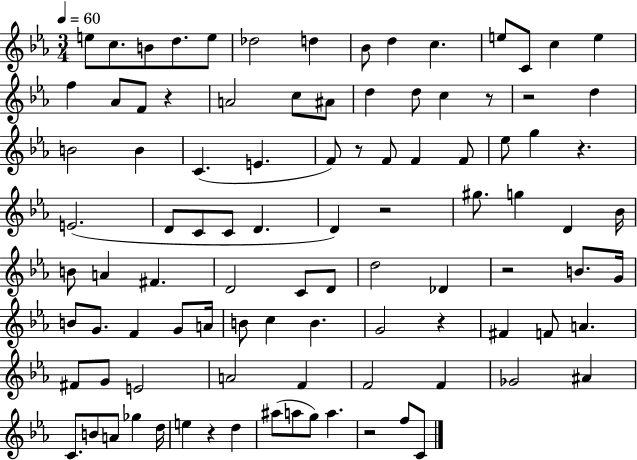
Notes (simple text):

E5/e C5/e. B4/e D5/e. E5/e Db5/h D5/q Bb4/e D5/q C5/q. E5/e C4/e C5/q E5/q F5/q Ab4/e F4/e R/q A4/h C5/e A#4/e D5/q D5/e C5/q R/e R/h D5/q B4/h B4/q C4/q. E4/q. F4/e R/e F4/e F4/q F4/e Eb5/e G5/q R/q. E4/h. D4/e C4/e C4/e D4/q. D4/q R/h G#5/e. G5/q D4/q Bb4/s B4/e A4/q F#4/q. D4/h C4/e D4/e D5/h Db4/q R/h B4/e. G4/s B4/e G4/e. F4/q G4/e A4/s B4/e C5/q B4/q. G4/h R/q F#4/q F4/e A4/q. F#4/e G4/e E4/h A4/h F4/q F4/h F4/q Gb4/h A#4/q C4/e. B4/e A4/e Gb5/q D5/s E5/q R/q D5/q A#5/e A5/e G5/e A5/q. R/h F5/e C4/e